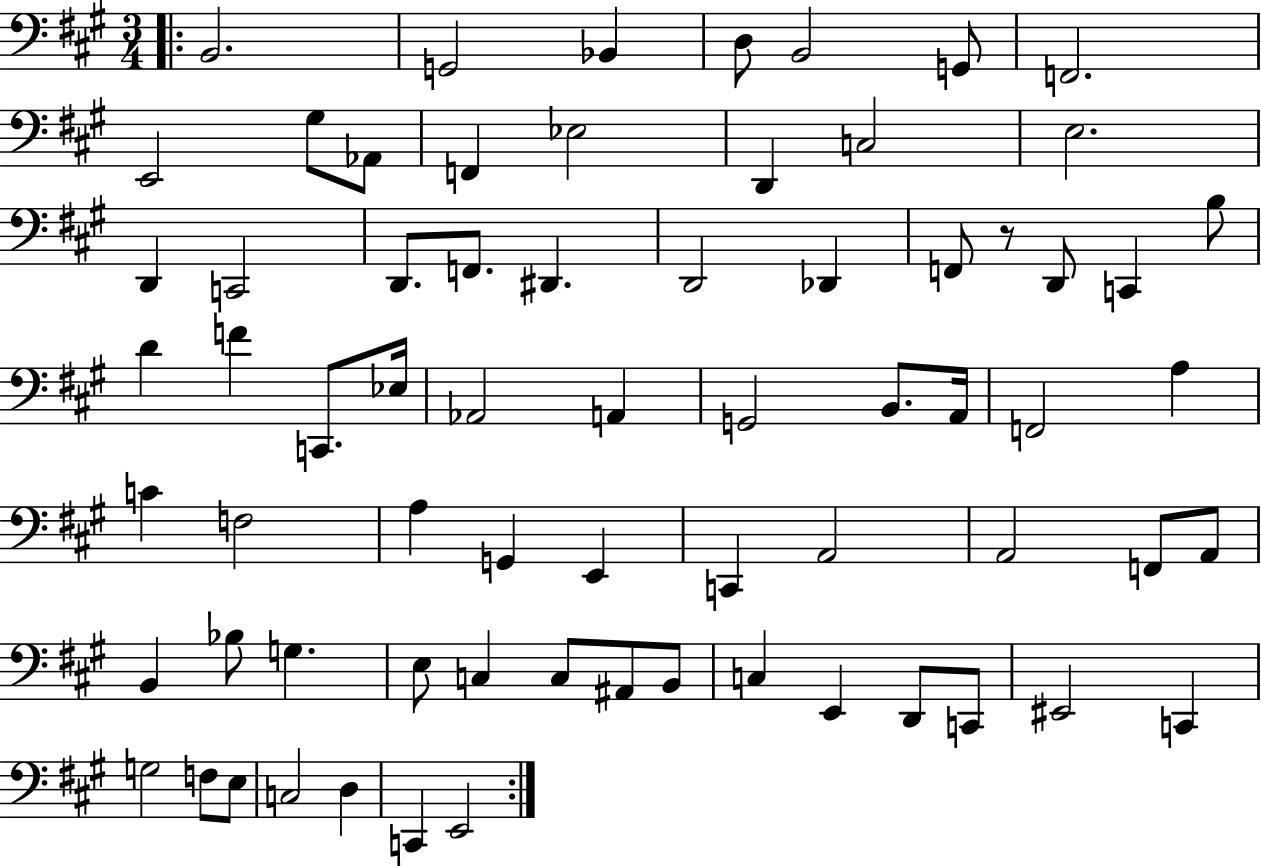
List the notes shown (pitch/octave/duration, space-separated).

B2/h. G2/h Bb2/q D3/e B2/h G2/e F2/h. E2/h G#3/e Ab2/e F2/q Eb3/h D2/q C3/h E3/h. D2/q C2/h D2/e. F2/e. D#2/q. D2/h Db2/q F2/e R/e D2/e C2/q B3/e D4/q F4/q C2/e. Eb3/s Ab2/h A2/q G2/h B2/e. A2/s F2/h A3/q C4/q F3/h A3/q G2/q E2/q C2/q A2/h A2/h F2/e A2/e B2/q Bb3/e G3/q. E3/e C3/q C3/e A#2/e B2/e C3/q E2/q D2/e C2/e E#2/h C2/q G3/h F3/e E3/e C3/h D3/q C2/q E2/h